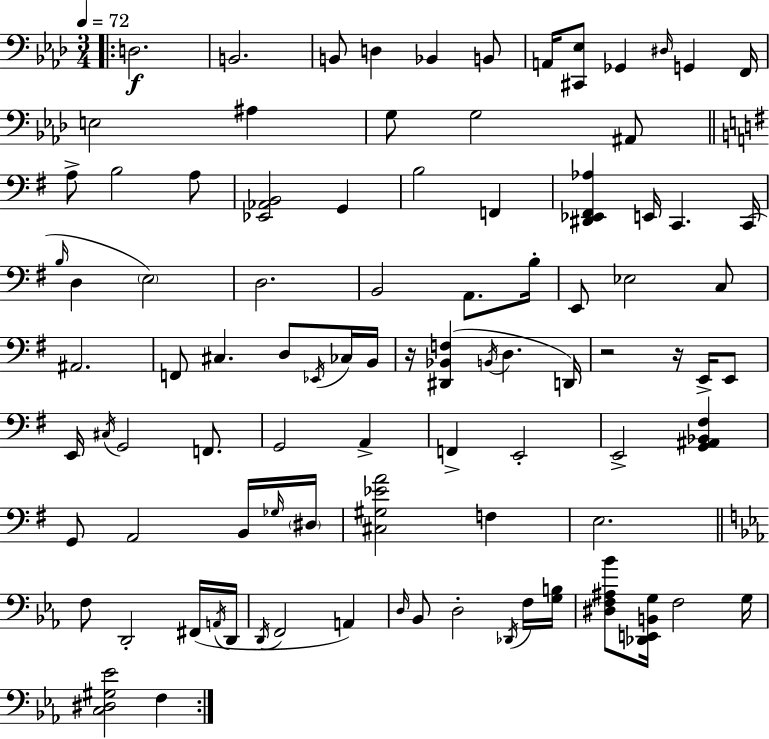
{
  \clef bass
  \numericTimeSignature
  \time 3/4
  \key aes \major
  \tempo 4 = 72
  \repeat volta 2 { \bar ".|:" d2.\f | b,2. | b,8 d4 bes,4 b,8 | a,16 <cis, ees>8 ges,4 \grace { dis16 } g,4 f,16 | \break e2 ais4 | g8 g2 ais,8 | \bar "||" \break \key e \minor a8-> b2 a8 | <ees, aes, b,>2 g,4 | b2 f,4 | <dis, ees, fis, aes>4 e,16 c,4. c,16( | \break \grace { b16 } d4 \parenthesize e2) | d2. | b,2 a,8. b16-. | e,8 ees2 c8 | \break ais,2. | f,8 cis4. d8 \acciaccatura { ees,16 } ces16 b,16 | r16 <dis, bes, f>4( \acciaccatura { b,16 } d4. d,16) | r2 r16 e,16-> e,8 | \break e,16 \acciaccatura { cis16 } g,2 f,8. | g,2 a,4-> | f,4-> e,2-. | e,2-> <g, ais, bes, fis>4 | \break g,8 a,2 b,16 \grace { ges16 } \parenthesize dis16 | <cis gis ees' a'>2 f4 | e2. | \bar "||" \break \key ees \major f8 d,2-. fis,16( \acciaccatura { a,16 } d,16 | \acciaccatura { d,16 } f,2 a,4) | \grace { d16 } bes,8 d2-. \acciaccatura { des,16 } f16 <g b>16 | <dis f ais bes'>8 <des, e, b, g>16 f2 g16 | \break <c dis gis ees'>2 f4 | }
}